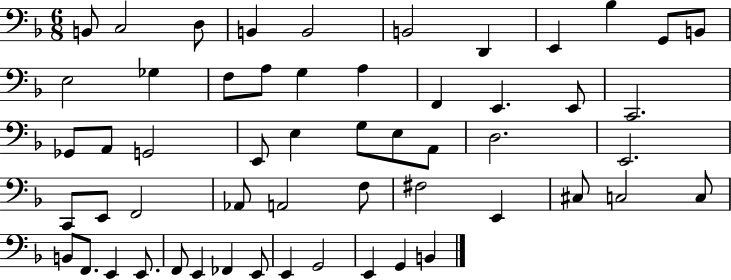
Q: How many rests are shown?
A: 0